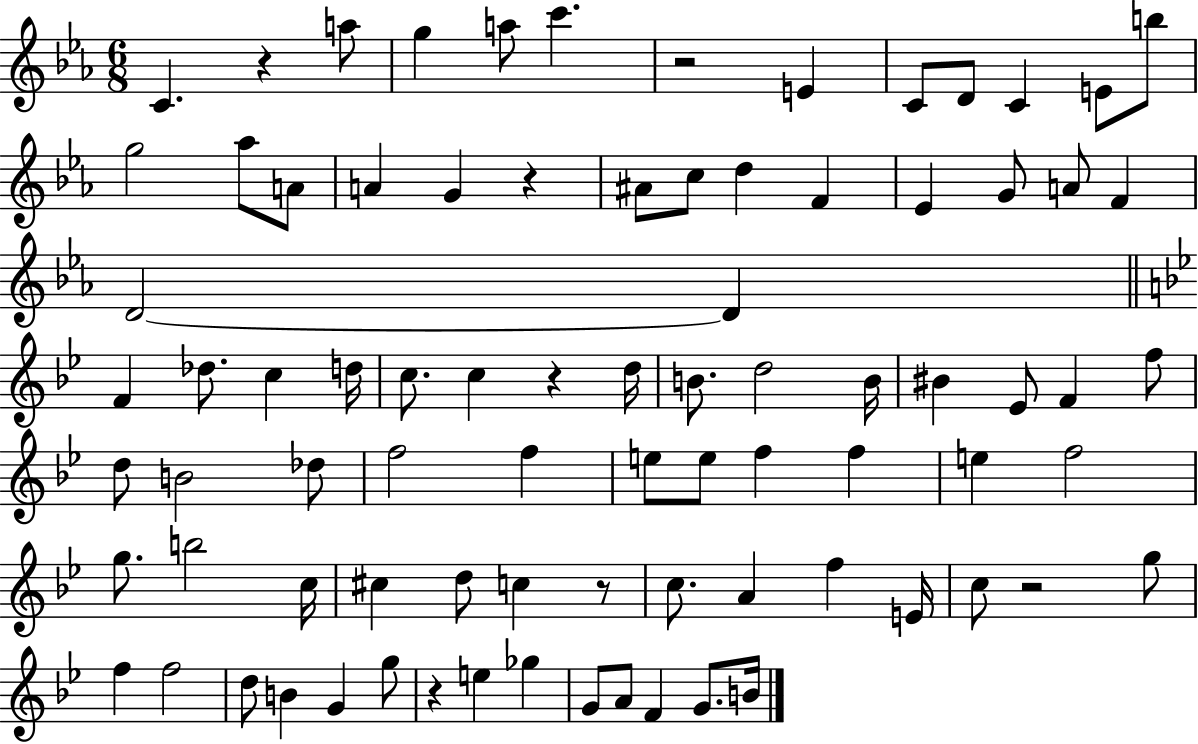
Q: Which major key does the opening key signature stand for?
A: Eb major